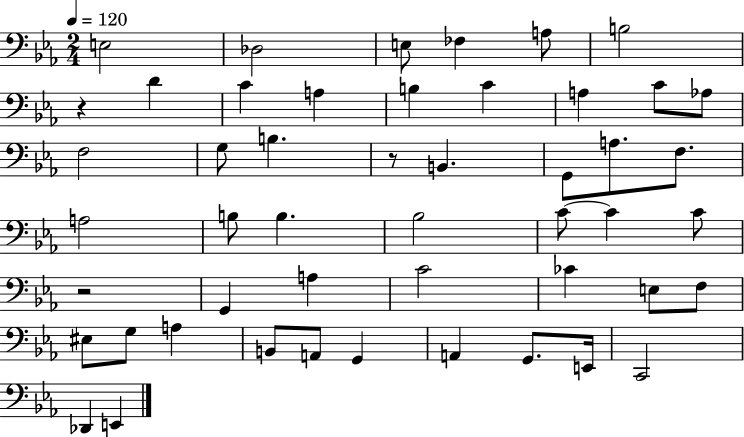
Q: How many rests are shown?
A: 3